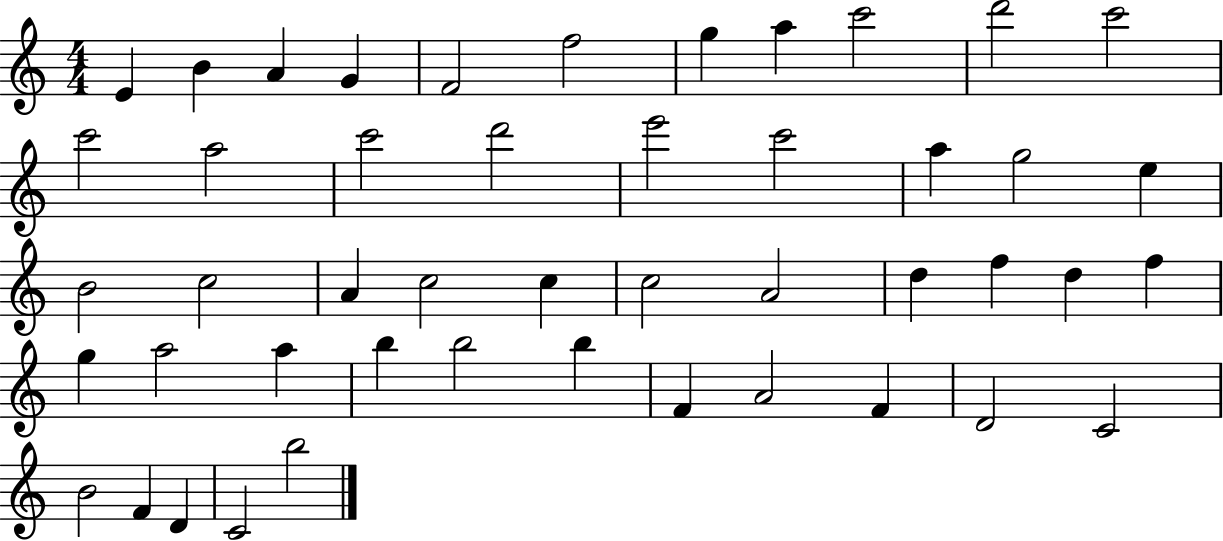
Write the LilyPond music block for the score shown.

{
  \clef treble
  \numericTimeSignature
  \time 4/4
  \key c \major
  e'4 b'4 a'4 g'4 | f'2 f''2 | g''4 a''4 c'''2 | d'''2 c'''2 | \break c'''2 a''2 | c'''2 d'''2 | e'''2 c'''2 | a''4 g''2 e''4 | \break b'2 c''2 | a'4 c''2 c''4 | c''2 a'2 | d''4 f''4 d''4 f''4 | \break g''4 a''2 a''4 | b''4 b''2 b''4 | f'4 a'2 f'4 | d'2 c'2 | \break b'2 f'4 d'4 | c'2 b''2 | \bar "|."
}